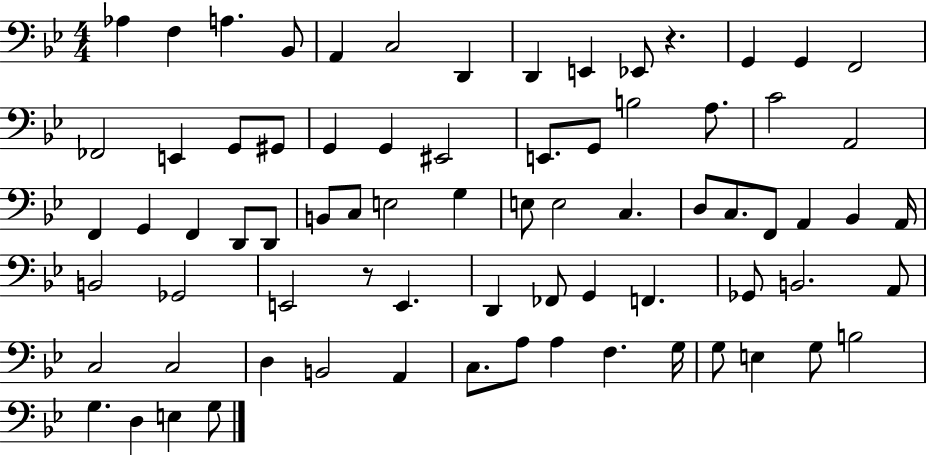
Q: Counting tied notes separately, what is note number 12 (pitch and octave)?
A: G2